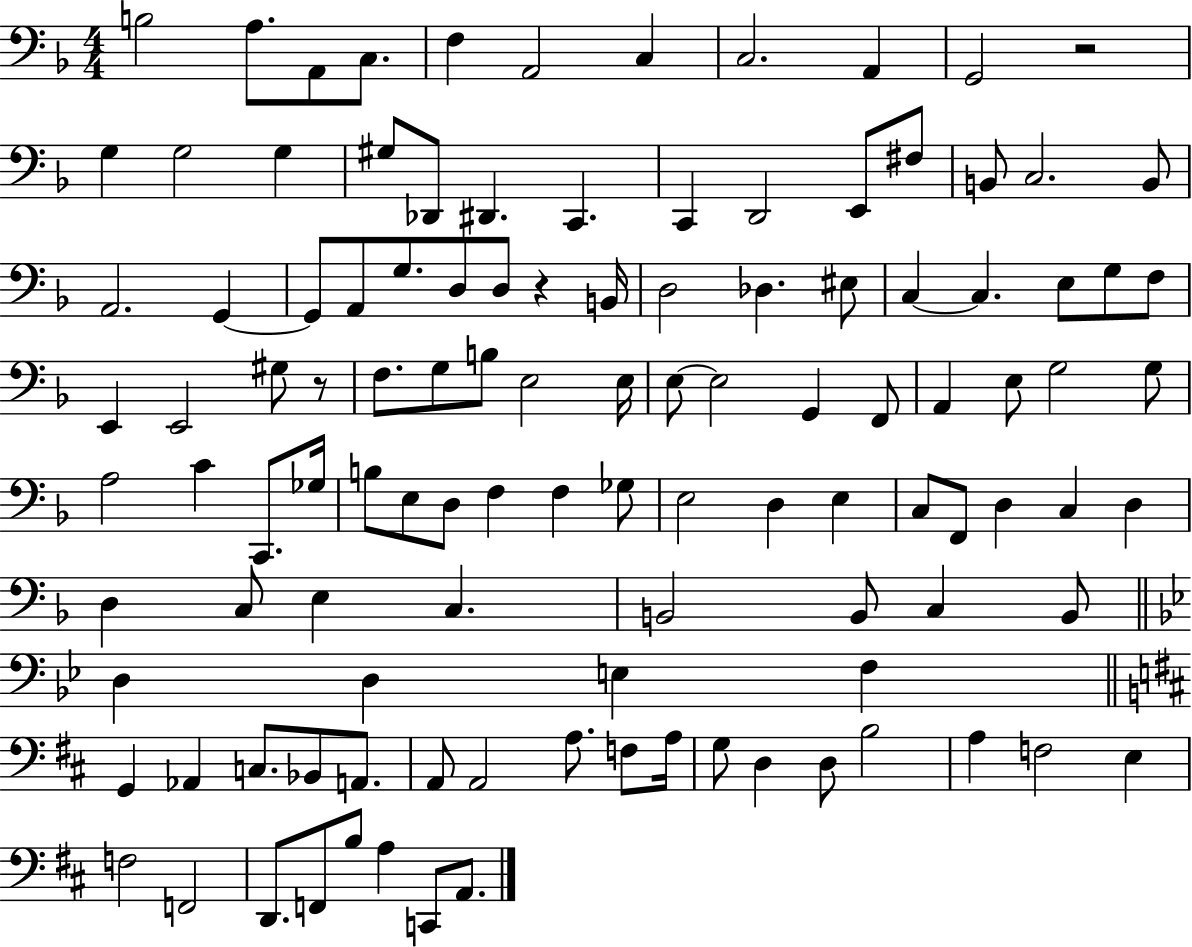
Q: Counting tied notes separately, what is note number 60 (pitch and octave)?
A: Gb3